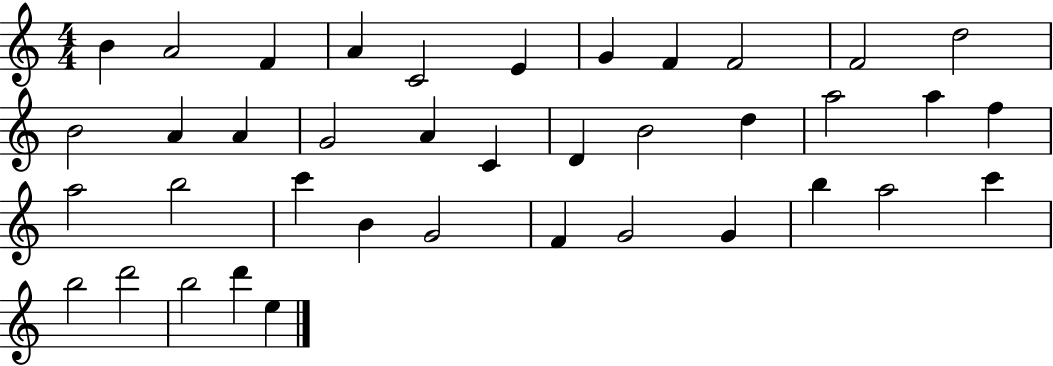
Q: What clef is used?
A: treble